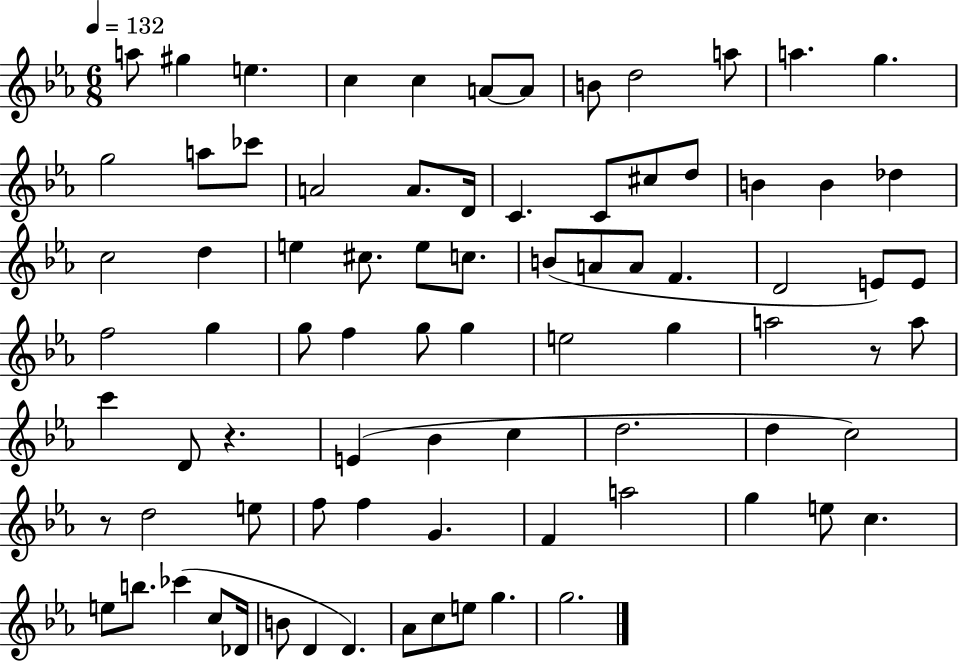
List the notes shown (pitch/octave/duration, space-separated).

A5/e G#5/q E5/q. C5/q C5/q A4/e A4/e B4/e D5/h A5/e A5/q. G5/q. G5/h A5/e Cb6/e A4/h A4/e. D4/s C4/q. C4/e C#5/e D5/e B4/q B4/q Db5/q C5/h D5/q E5/q C#5/e. E5/e C5/e. B4/e A4/e A4/e F4/q. D4/h E4/e E4/e F5/h G5/q G5/e F5/q G5/e G5/q E5/h G5/q A5/h R/e A5/e C6/q D4/e R/q. E4/q Bb4/q C5/q D5/h. D5/q C5/h R/e D5/h E5/e F5/e F5/q G4/q. F4/q A5/h G5/q E5/e C5/q. E5/e B5/e. Cb6/q C5/e Db4/s B4/e D4/q D4/q. Ab4/e C5/e E5/e G5/q. G5/h.